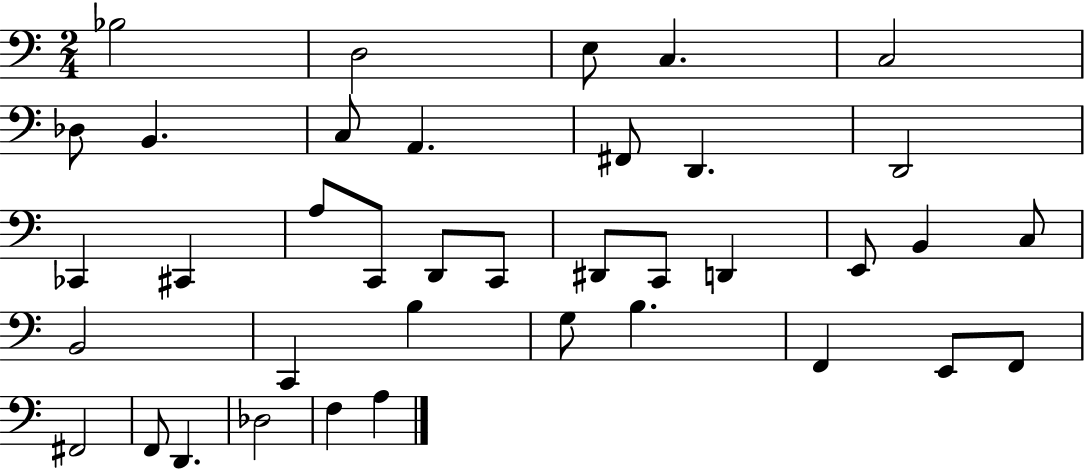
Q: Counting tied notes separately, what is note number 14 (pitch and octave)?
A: C#2